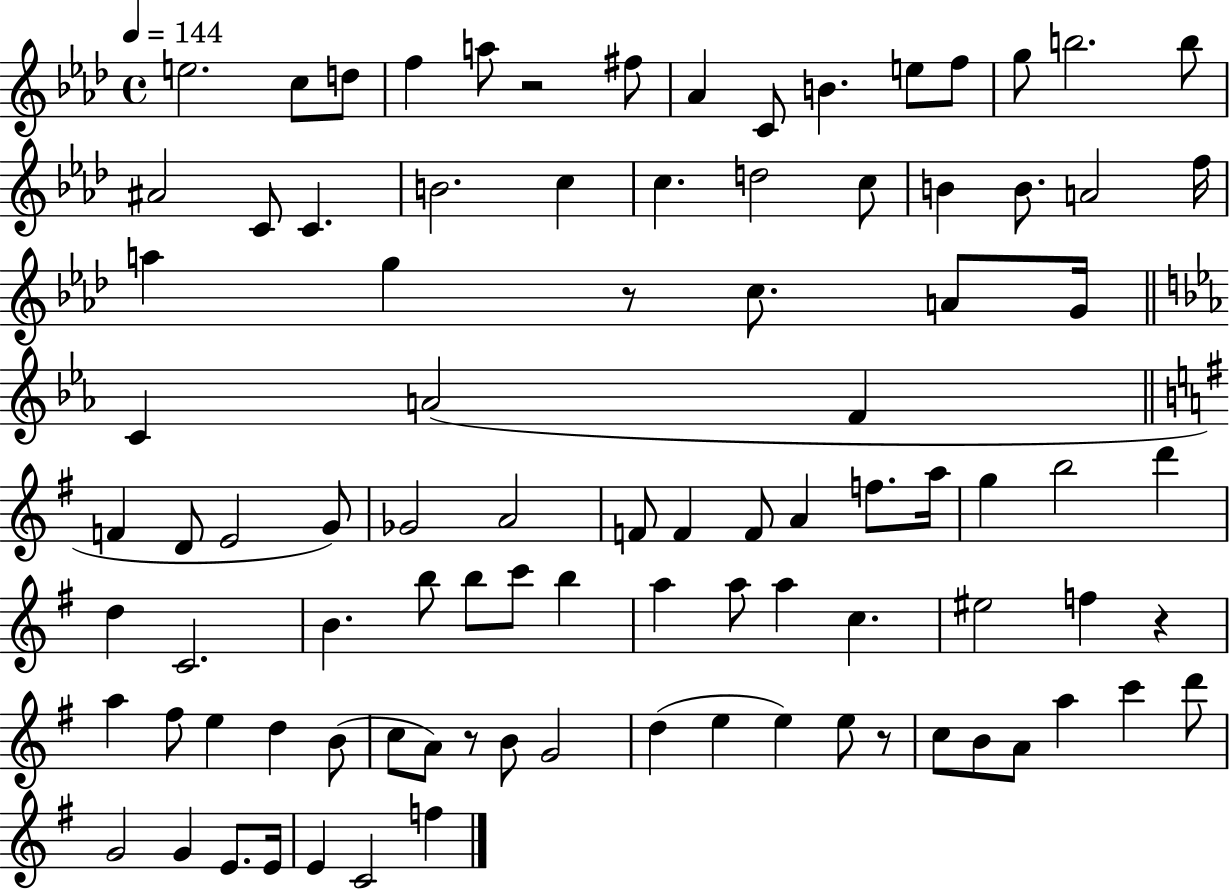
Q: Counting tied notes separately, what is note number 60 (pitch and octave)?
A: C5